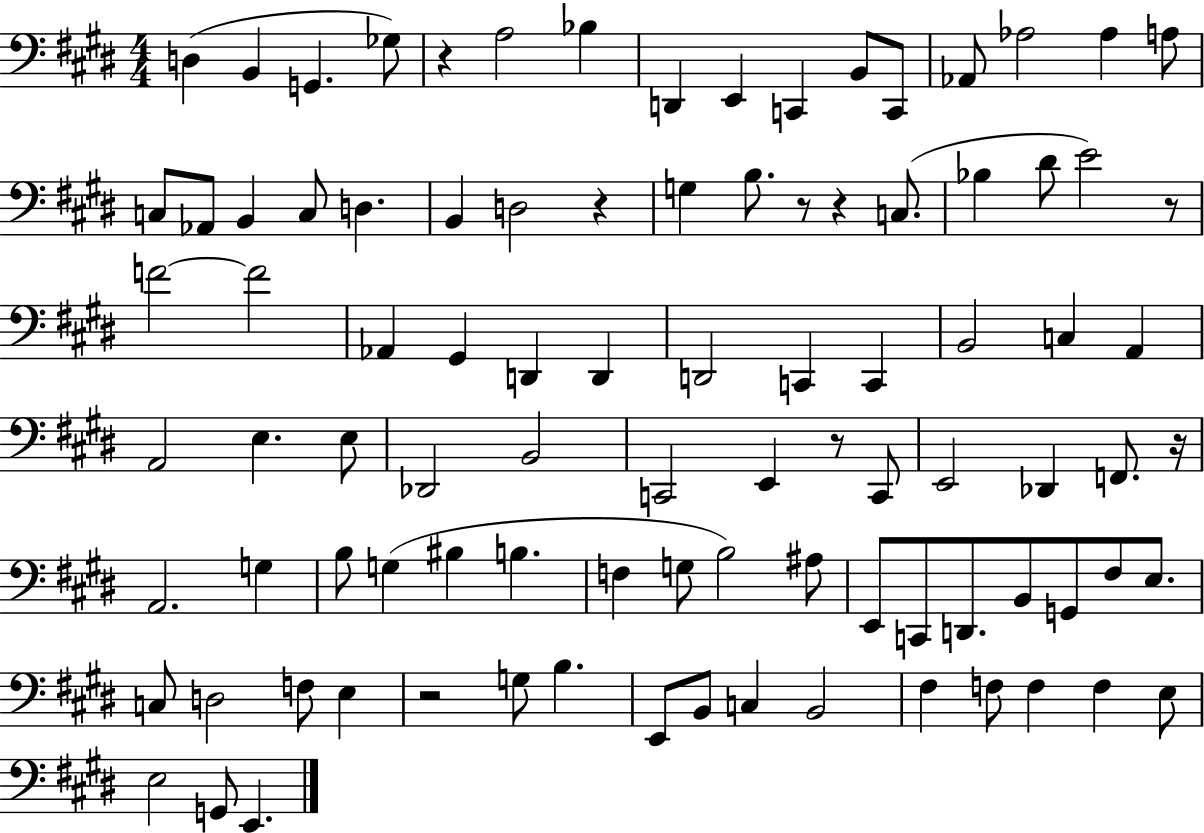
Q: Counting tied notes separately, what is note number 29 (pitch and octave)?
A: F4